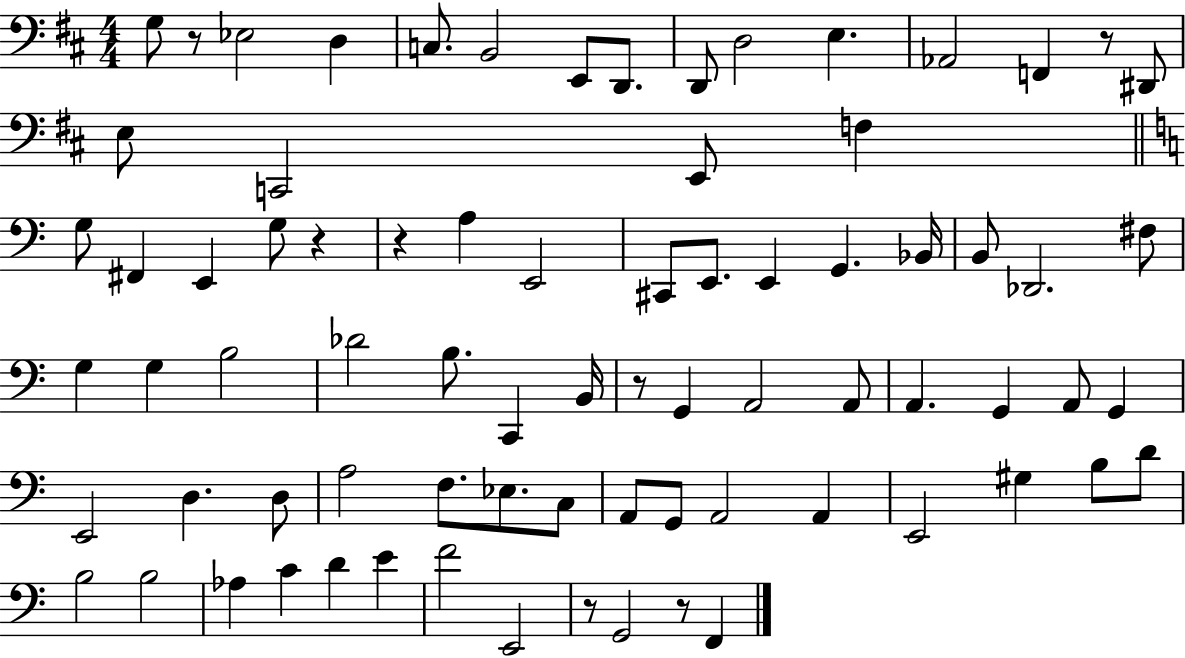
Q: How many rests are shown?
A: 7